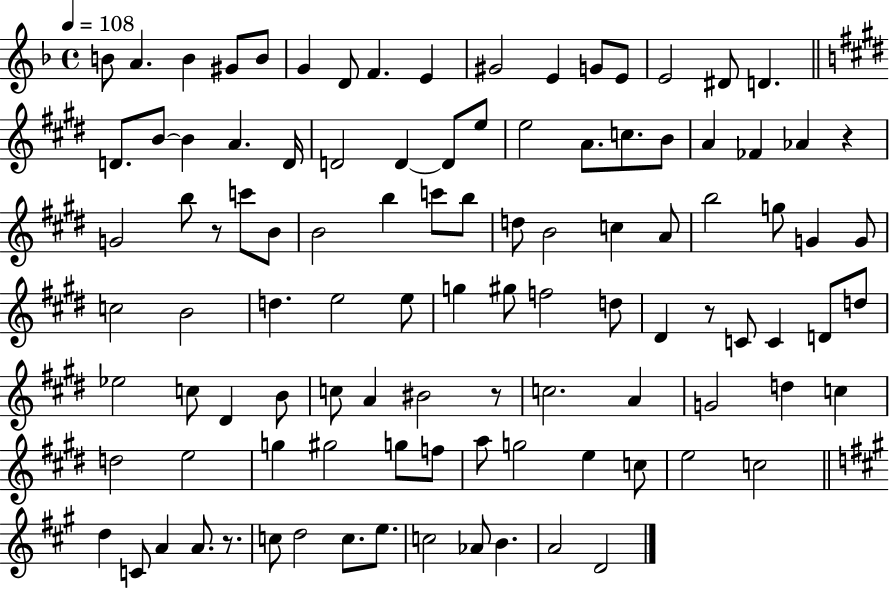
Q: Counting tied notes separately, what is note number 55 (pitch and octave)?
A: G#5